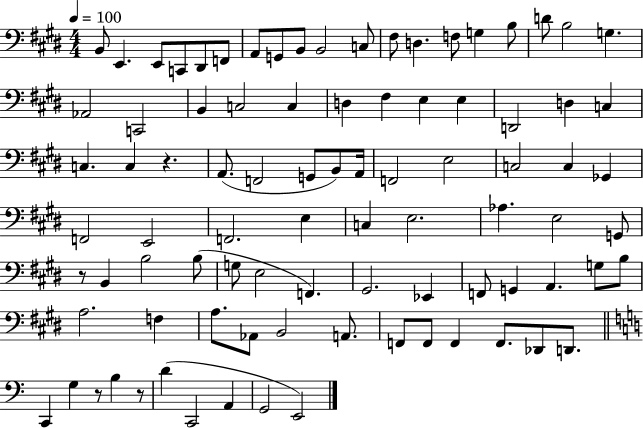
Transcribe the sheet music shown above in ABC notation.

X:1
T:
M:4/4
L:1/8
Q:1/4=100
K:E clef=bass
B,, E,,3 E,, =C,, D,, =F,, | A,, =G,, B,, B,,4 =C, | F, =D,3 =F, =G,2 B, | =D B,4 =G,3 |
_A,,4 =C,,4 | B,,2 =C,4 =C,2 | =D,2 F,2 E,2 E,2 | =D,,4 =D,2 =C,2 |
=C,3 =C,2 z3 | (A,,3/2 =F,,4 =G,, B,,) A,,/2 | =F,,4 E,4 | =C,4 =C,2 _G,,2 |
=F,,4 E,,4 | =F,,6 E,2 | =C,2 E,6 | _A,3 E,4 =G,, |
z B,,2 B,4 (B, | =G, E,4 =F,,3) | G,,6 _E,,2 | =F,, =G,,2 A,,3 =G, B, |
A,6 =F,2 | A,3/2 _A,, B,,4 =A,,3/2 | =F,, =F,, =F,,2 =F,,3/2 _D,, =D,,3/2 ||
K:Am clef=bass
C,,2 G,2 z B,2 z | (D2 C,,4 A,,2 | G,,4 E,,4) |]